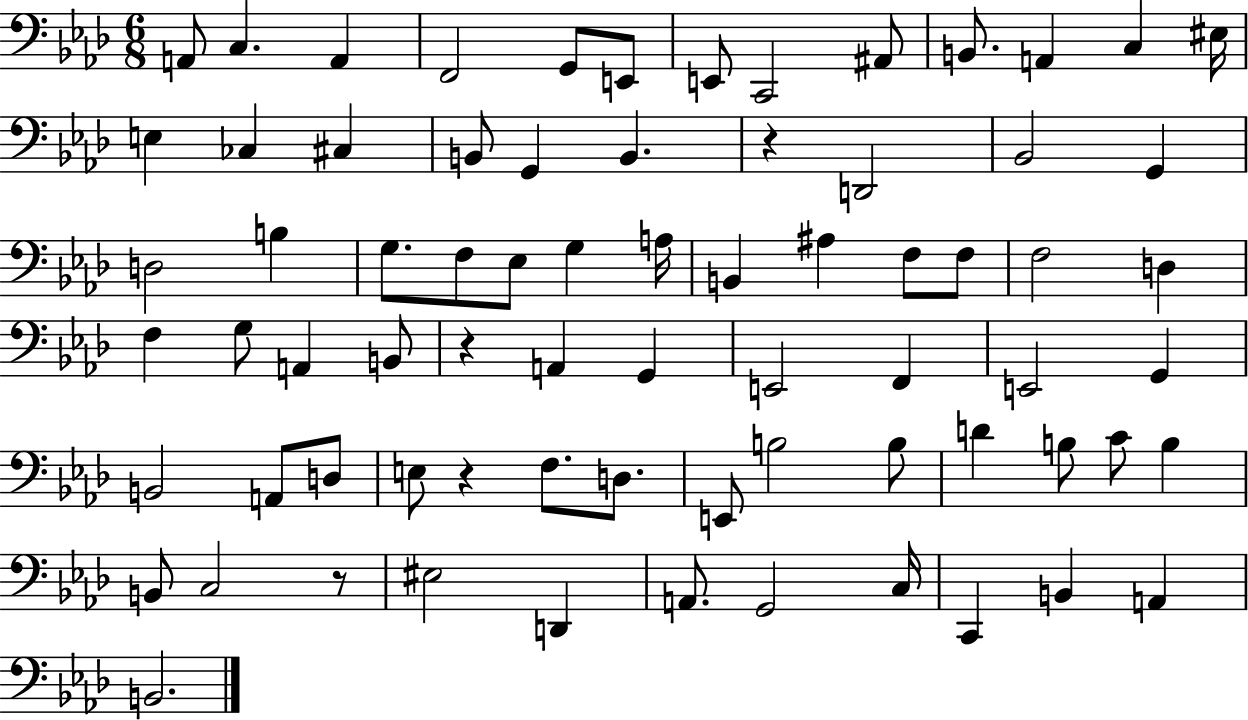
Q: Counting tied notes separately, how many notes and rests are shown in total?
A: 73